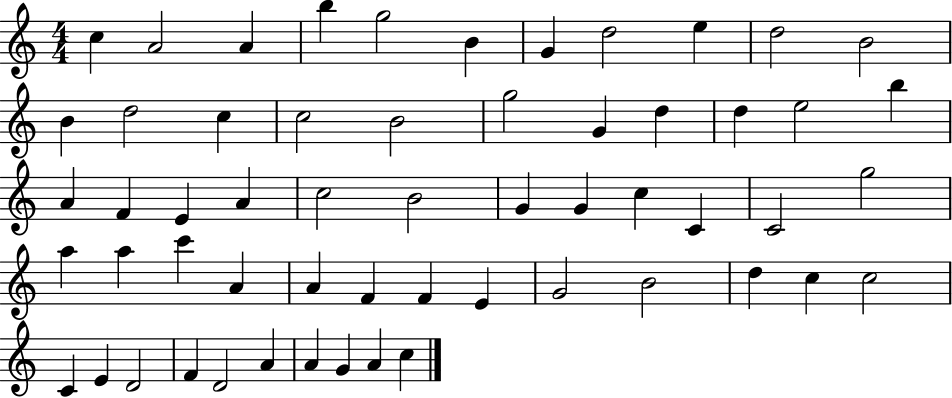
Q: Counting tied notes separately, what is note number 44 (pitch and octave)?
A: B4